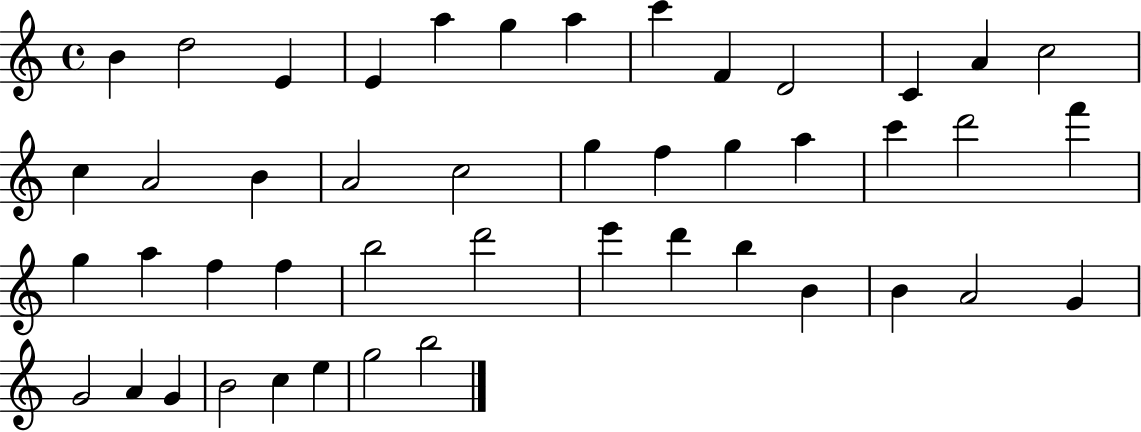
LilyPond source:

{
  \clef treble
  \time 4/4
  \defaultTimeSignature
  \key c \major
  b'4 d''2 e'4 | e'4 a''4 g''4 a''4 | c'''4 f'4 d'2 | c'4 a'4 c''2 | \break c''4 a'2 b'4 | a'2 c''2 | g''4 f''4 g''4 a''4 | c'''4 d'''2 f'''4 | \break g''4 a''4 f''4 f''4 | b''2 d'''2 | e'''4 d'''4 b''4 b'4 | b'4 a'2 g'4 | \break g'2 a'4 g'4 | b'2 c''4 e''4 | g''2 b''2 | \bar "|."
}